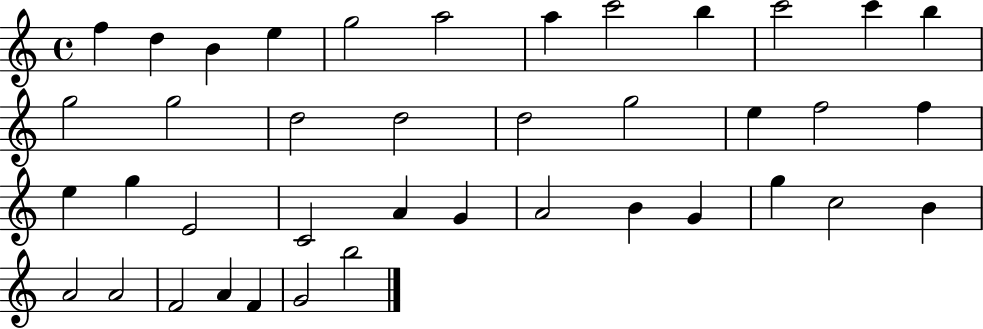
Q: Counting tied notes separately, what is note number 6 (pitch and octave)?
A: A5